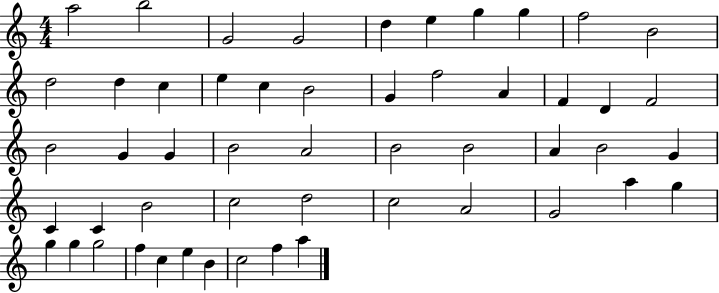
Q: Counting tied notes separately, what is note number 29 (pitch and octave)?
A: B4